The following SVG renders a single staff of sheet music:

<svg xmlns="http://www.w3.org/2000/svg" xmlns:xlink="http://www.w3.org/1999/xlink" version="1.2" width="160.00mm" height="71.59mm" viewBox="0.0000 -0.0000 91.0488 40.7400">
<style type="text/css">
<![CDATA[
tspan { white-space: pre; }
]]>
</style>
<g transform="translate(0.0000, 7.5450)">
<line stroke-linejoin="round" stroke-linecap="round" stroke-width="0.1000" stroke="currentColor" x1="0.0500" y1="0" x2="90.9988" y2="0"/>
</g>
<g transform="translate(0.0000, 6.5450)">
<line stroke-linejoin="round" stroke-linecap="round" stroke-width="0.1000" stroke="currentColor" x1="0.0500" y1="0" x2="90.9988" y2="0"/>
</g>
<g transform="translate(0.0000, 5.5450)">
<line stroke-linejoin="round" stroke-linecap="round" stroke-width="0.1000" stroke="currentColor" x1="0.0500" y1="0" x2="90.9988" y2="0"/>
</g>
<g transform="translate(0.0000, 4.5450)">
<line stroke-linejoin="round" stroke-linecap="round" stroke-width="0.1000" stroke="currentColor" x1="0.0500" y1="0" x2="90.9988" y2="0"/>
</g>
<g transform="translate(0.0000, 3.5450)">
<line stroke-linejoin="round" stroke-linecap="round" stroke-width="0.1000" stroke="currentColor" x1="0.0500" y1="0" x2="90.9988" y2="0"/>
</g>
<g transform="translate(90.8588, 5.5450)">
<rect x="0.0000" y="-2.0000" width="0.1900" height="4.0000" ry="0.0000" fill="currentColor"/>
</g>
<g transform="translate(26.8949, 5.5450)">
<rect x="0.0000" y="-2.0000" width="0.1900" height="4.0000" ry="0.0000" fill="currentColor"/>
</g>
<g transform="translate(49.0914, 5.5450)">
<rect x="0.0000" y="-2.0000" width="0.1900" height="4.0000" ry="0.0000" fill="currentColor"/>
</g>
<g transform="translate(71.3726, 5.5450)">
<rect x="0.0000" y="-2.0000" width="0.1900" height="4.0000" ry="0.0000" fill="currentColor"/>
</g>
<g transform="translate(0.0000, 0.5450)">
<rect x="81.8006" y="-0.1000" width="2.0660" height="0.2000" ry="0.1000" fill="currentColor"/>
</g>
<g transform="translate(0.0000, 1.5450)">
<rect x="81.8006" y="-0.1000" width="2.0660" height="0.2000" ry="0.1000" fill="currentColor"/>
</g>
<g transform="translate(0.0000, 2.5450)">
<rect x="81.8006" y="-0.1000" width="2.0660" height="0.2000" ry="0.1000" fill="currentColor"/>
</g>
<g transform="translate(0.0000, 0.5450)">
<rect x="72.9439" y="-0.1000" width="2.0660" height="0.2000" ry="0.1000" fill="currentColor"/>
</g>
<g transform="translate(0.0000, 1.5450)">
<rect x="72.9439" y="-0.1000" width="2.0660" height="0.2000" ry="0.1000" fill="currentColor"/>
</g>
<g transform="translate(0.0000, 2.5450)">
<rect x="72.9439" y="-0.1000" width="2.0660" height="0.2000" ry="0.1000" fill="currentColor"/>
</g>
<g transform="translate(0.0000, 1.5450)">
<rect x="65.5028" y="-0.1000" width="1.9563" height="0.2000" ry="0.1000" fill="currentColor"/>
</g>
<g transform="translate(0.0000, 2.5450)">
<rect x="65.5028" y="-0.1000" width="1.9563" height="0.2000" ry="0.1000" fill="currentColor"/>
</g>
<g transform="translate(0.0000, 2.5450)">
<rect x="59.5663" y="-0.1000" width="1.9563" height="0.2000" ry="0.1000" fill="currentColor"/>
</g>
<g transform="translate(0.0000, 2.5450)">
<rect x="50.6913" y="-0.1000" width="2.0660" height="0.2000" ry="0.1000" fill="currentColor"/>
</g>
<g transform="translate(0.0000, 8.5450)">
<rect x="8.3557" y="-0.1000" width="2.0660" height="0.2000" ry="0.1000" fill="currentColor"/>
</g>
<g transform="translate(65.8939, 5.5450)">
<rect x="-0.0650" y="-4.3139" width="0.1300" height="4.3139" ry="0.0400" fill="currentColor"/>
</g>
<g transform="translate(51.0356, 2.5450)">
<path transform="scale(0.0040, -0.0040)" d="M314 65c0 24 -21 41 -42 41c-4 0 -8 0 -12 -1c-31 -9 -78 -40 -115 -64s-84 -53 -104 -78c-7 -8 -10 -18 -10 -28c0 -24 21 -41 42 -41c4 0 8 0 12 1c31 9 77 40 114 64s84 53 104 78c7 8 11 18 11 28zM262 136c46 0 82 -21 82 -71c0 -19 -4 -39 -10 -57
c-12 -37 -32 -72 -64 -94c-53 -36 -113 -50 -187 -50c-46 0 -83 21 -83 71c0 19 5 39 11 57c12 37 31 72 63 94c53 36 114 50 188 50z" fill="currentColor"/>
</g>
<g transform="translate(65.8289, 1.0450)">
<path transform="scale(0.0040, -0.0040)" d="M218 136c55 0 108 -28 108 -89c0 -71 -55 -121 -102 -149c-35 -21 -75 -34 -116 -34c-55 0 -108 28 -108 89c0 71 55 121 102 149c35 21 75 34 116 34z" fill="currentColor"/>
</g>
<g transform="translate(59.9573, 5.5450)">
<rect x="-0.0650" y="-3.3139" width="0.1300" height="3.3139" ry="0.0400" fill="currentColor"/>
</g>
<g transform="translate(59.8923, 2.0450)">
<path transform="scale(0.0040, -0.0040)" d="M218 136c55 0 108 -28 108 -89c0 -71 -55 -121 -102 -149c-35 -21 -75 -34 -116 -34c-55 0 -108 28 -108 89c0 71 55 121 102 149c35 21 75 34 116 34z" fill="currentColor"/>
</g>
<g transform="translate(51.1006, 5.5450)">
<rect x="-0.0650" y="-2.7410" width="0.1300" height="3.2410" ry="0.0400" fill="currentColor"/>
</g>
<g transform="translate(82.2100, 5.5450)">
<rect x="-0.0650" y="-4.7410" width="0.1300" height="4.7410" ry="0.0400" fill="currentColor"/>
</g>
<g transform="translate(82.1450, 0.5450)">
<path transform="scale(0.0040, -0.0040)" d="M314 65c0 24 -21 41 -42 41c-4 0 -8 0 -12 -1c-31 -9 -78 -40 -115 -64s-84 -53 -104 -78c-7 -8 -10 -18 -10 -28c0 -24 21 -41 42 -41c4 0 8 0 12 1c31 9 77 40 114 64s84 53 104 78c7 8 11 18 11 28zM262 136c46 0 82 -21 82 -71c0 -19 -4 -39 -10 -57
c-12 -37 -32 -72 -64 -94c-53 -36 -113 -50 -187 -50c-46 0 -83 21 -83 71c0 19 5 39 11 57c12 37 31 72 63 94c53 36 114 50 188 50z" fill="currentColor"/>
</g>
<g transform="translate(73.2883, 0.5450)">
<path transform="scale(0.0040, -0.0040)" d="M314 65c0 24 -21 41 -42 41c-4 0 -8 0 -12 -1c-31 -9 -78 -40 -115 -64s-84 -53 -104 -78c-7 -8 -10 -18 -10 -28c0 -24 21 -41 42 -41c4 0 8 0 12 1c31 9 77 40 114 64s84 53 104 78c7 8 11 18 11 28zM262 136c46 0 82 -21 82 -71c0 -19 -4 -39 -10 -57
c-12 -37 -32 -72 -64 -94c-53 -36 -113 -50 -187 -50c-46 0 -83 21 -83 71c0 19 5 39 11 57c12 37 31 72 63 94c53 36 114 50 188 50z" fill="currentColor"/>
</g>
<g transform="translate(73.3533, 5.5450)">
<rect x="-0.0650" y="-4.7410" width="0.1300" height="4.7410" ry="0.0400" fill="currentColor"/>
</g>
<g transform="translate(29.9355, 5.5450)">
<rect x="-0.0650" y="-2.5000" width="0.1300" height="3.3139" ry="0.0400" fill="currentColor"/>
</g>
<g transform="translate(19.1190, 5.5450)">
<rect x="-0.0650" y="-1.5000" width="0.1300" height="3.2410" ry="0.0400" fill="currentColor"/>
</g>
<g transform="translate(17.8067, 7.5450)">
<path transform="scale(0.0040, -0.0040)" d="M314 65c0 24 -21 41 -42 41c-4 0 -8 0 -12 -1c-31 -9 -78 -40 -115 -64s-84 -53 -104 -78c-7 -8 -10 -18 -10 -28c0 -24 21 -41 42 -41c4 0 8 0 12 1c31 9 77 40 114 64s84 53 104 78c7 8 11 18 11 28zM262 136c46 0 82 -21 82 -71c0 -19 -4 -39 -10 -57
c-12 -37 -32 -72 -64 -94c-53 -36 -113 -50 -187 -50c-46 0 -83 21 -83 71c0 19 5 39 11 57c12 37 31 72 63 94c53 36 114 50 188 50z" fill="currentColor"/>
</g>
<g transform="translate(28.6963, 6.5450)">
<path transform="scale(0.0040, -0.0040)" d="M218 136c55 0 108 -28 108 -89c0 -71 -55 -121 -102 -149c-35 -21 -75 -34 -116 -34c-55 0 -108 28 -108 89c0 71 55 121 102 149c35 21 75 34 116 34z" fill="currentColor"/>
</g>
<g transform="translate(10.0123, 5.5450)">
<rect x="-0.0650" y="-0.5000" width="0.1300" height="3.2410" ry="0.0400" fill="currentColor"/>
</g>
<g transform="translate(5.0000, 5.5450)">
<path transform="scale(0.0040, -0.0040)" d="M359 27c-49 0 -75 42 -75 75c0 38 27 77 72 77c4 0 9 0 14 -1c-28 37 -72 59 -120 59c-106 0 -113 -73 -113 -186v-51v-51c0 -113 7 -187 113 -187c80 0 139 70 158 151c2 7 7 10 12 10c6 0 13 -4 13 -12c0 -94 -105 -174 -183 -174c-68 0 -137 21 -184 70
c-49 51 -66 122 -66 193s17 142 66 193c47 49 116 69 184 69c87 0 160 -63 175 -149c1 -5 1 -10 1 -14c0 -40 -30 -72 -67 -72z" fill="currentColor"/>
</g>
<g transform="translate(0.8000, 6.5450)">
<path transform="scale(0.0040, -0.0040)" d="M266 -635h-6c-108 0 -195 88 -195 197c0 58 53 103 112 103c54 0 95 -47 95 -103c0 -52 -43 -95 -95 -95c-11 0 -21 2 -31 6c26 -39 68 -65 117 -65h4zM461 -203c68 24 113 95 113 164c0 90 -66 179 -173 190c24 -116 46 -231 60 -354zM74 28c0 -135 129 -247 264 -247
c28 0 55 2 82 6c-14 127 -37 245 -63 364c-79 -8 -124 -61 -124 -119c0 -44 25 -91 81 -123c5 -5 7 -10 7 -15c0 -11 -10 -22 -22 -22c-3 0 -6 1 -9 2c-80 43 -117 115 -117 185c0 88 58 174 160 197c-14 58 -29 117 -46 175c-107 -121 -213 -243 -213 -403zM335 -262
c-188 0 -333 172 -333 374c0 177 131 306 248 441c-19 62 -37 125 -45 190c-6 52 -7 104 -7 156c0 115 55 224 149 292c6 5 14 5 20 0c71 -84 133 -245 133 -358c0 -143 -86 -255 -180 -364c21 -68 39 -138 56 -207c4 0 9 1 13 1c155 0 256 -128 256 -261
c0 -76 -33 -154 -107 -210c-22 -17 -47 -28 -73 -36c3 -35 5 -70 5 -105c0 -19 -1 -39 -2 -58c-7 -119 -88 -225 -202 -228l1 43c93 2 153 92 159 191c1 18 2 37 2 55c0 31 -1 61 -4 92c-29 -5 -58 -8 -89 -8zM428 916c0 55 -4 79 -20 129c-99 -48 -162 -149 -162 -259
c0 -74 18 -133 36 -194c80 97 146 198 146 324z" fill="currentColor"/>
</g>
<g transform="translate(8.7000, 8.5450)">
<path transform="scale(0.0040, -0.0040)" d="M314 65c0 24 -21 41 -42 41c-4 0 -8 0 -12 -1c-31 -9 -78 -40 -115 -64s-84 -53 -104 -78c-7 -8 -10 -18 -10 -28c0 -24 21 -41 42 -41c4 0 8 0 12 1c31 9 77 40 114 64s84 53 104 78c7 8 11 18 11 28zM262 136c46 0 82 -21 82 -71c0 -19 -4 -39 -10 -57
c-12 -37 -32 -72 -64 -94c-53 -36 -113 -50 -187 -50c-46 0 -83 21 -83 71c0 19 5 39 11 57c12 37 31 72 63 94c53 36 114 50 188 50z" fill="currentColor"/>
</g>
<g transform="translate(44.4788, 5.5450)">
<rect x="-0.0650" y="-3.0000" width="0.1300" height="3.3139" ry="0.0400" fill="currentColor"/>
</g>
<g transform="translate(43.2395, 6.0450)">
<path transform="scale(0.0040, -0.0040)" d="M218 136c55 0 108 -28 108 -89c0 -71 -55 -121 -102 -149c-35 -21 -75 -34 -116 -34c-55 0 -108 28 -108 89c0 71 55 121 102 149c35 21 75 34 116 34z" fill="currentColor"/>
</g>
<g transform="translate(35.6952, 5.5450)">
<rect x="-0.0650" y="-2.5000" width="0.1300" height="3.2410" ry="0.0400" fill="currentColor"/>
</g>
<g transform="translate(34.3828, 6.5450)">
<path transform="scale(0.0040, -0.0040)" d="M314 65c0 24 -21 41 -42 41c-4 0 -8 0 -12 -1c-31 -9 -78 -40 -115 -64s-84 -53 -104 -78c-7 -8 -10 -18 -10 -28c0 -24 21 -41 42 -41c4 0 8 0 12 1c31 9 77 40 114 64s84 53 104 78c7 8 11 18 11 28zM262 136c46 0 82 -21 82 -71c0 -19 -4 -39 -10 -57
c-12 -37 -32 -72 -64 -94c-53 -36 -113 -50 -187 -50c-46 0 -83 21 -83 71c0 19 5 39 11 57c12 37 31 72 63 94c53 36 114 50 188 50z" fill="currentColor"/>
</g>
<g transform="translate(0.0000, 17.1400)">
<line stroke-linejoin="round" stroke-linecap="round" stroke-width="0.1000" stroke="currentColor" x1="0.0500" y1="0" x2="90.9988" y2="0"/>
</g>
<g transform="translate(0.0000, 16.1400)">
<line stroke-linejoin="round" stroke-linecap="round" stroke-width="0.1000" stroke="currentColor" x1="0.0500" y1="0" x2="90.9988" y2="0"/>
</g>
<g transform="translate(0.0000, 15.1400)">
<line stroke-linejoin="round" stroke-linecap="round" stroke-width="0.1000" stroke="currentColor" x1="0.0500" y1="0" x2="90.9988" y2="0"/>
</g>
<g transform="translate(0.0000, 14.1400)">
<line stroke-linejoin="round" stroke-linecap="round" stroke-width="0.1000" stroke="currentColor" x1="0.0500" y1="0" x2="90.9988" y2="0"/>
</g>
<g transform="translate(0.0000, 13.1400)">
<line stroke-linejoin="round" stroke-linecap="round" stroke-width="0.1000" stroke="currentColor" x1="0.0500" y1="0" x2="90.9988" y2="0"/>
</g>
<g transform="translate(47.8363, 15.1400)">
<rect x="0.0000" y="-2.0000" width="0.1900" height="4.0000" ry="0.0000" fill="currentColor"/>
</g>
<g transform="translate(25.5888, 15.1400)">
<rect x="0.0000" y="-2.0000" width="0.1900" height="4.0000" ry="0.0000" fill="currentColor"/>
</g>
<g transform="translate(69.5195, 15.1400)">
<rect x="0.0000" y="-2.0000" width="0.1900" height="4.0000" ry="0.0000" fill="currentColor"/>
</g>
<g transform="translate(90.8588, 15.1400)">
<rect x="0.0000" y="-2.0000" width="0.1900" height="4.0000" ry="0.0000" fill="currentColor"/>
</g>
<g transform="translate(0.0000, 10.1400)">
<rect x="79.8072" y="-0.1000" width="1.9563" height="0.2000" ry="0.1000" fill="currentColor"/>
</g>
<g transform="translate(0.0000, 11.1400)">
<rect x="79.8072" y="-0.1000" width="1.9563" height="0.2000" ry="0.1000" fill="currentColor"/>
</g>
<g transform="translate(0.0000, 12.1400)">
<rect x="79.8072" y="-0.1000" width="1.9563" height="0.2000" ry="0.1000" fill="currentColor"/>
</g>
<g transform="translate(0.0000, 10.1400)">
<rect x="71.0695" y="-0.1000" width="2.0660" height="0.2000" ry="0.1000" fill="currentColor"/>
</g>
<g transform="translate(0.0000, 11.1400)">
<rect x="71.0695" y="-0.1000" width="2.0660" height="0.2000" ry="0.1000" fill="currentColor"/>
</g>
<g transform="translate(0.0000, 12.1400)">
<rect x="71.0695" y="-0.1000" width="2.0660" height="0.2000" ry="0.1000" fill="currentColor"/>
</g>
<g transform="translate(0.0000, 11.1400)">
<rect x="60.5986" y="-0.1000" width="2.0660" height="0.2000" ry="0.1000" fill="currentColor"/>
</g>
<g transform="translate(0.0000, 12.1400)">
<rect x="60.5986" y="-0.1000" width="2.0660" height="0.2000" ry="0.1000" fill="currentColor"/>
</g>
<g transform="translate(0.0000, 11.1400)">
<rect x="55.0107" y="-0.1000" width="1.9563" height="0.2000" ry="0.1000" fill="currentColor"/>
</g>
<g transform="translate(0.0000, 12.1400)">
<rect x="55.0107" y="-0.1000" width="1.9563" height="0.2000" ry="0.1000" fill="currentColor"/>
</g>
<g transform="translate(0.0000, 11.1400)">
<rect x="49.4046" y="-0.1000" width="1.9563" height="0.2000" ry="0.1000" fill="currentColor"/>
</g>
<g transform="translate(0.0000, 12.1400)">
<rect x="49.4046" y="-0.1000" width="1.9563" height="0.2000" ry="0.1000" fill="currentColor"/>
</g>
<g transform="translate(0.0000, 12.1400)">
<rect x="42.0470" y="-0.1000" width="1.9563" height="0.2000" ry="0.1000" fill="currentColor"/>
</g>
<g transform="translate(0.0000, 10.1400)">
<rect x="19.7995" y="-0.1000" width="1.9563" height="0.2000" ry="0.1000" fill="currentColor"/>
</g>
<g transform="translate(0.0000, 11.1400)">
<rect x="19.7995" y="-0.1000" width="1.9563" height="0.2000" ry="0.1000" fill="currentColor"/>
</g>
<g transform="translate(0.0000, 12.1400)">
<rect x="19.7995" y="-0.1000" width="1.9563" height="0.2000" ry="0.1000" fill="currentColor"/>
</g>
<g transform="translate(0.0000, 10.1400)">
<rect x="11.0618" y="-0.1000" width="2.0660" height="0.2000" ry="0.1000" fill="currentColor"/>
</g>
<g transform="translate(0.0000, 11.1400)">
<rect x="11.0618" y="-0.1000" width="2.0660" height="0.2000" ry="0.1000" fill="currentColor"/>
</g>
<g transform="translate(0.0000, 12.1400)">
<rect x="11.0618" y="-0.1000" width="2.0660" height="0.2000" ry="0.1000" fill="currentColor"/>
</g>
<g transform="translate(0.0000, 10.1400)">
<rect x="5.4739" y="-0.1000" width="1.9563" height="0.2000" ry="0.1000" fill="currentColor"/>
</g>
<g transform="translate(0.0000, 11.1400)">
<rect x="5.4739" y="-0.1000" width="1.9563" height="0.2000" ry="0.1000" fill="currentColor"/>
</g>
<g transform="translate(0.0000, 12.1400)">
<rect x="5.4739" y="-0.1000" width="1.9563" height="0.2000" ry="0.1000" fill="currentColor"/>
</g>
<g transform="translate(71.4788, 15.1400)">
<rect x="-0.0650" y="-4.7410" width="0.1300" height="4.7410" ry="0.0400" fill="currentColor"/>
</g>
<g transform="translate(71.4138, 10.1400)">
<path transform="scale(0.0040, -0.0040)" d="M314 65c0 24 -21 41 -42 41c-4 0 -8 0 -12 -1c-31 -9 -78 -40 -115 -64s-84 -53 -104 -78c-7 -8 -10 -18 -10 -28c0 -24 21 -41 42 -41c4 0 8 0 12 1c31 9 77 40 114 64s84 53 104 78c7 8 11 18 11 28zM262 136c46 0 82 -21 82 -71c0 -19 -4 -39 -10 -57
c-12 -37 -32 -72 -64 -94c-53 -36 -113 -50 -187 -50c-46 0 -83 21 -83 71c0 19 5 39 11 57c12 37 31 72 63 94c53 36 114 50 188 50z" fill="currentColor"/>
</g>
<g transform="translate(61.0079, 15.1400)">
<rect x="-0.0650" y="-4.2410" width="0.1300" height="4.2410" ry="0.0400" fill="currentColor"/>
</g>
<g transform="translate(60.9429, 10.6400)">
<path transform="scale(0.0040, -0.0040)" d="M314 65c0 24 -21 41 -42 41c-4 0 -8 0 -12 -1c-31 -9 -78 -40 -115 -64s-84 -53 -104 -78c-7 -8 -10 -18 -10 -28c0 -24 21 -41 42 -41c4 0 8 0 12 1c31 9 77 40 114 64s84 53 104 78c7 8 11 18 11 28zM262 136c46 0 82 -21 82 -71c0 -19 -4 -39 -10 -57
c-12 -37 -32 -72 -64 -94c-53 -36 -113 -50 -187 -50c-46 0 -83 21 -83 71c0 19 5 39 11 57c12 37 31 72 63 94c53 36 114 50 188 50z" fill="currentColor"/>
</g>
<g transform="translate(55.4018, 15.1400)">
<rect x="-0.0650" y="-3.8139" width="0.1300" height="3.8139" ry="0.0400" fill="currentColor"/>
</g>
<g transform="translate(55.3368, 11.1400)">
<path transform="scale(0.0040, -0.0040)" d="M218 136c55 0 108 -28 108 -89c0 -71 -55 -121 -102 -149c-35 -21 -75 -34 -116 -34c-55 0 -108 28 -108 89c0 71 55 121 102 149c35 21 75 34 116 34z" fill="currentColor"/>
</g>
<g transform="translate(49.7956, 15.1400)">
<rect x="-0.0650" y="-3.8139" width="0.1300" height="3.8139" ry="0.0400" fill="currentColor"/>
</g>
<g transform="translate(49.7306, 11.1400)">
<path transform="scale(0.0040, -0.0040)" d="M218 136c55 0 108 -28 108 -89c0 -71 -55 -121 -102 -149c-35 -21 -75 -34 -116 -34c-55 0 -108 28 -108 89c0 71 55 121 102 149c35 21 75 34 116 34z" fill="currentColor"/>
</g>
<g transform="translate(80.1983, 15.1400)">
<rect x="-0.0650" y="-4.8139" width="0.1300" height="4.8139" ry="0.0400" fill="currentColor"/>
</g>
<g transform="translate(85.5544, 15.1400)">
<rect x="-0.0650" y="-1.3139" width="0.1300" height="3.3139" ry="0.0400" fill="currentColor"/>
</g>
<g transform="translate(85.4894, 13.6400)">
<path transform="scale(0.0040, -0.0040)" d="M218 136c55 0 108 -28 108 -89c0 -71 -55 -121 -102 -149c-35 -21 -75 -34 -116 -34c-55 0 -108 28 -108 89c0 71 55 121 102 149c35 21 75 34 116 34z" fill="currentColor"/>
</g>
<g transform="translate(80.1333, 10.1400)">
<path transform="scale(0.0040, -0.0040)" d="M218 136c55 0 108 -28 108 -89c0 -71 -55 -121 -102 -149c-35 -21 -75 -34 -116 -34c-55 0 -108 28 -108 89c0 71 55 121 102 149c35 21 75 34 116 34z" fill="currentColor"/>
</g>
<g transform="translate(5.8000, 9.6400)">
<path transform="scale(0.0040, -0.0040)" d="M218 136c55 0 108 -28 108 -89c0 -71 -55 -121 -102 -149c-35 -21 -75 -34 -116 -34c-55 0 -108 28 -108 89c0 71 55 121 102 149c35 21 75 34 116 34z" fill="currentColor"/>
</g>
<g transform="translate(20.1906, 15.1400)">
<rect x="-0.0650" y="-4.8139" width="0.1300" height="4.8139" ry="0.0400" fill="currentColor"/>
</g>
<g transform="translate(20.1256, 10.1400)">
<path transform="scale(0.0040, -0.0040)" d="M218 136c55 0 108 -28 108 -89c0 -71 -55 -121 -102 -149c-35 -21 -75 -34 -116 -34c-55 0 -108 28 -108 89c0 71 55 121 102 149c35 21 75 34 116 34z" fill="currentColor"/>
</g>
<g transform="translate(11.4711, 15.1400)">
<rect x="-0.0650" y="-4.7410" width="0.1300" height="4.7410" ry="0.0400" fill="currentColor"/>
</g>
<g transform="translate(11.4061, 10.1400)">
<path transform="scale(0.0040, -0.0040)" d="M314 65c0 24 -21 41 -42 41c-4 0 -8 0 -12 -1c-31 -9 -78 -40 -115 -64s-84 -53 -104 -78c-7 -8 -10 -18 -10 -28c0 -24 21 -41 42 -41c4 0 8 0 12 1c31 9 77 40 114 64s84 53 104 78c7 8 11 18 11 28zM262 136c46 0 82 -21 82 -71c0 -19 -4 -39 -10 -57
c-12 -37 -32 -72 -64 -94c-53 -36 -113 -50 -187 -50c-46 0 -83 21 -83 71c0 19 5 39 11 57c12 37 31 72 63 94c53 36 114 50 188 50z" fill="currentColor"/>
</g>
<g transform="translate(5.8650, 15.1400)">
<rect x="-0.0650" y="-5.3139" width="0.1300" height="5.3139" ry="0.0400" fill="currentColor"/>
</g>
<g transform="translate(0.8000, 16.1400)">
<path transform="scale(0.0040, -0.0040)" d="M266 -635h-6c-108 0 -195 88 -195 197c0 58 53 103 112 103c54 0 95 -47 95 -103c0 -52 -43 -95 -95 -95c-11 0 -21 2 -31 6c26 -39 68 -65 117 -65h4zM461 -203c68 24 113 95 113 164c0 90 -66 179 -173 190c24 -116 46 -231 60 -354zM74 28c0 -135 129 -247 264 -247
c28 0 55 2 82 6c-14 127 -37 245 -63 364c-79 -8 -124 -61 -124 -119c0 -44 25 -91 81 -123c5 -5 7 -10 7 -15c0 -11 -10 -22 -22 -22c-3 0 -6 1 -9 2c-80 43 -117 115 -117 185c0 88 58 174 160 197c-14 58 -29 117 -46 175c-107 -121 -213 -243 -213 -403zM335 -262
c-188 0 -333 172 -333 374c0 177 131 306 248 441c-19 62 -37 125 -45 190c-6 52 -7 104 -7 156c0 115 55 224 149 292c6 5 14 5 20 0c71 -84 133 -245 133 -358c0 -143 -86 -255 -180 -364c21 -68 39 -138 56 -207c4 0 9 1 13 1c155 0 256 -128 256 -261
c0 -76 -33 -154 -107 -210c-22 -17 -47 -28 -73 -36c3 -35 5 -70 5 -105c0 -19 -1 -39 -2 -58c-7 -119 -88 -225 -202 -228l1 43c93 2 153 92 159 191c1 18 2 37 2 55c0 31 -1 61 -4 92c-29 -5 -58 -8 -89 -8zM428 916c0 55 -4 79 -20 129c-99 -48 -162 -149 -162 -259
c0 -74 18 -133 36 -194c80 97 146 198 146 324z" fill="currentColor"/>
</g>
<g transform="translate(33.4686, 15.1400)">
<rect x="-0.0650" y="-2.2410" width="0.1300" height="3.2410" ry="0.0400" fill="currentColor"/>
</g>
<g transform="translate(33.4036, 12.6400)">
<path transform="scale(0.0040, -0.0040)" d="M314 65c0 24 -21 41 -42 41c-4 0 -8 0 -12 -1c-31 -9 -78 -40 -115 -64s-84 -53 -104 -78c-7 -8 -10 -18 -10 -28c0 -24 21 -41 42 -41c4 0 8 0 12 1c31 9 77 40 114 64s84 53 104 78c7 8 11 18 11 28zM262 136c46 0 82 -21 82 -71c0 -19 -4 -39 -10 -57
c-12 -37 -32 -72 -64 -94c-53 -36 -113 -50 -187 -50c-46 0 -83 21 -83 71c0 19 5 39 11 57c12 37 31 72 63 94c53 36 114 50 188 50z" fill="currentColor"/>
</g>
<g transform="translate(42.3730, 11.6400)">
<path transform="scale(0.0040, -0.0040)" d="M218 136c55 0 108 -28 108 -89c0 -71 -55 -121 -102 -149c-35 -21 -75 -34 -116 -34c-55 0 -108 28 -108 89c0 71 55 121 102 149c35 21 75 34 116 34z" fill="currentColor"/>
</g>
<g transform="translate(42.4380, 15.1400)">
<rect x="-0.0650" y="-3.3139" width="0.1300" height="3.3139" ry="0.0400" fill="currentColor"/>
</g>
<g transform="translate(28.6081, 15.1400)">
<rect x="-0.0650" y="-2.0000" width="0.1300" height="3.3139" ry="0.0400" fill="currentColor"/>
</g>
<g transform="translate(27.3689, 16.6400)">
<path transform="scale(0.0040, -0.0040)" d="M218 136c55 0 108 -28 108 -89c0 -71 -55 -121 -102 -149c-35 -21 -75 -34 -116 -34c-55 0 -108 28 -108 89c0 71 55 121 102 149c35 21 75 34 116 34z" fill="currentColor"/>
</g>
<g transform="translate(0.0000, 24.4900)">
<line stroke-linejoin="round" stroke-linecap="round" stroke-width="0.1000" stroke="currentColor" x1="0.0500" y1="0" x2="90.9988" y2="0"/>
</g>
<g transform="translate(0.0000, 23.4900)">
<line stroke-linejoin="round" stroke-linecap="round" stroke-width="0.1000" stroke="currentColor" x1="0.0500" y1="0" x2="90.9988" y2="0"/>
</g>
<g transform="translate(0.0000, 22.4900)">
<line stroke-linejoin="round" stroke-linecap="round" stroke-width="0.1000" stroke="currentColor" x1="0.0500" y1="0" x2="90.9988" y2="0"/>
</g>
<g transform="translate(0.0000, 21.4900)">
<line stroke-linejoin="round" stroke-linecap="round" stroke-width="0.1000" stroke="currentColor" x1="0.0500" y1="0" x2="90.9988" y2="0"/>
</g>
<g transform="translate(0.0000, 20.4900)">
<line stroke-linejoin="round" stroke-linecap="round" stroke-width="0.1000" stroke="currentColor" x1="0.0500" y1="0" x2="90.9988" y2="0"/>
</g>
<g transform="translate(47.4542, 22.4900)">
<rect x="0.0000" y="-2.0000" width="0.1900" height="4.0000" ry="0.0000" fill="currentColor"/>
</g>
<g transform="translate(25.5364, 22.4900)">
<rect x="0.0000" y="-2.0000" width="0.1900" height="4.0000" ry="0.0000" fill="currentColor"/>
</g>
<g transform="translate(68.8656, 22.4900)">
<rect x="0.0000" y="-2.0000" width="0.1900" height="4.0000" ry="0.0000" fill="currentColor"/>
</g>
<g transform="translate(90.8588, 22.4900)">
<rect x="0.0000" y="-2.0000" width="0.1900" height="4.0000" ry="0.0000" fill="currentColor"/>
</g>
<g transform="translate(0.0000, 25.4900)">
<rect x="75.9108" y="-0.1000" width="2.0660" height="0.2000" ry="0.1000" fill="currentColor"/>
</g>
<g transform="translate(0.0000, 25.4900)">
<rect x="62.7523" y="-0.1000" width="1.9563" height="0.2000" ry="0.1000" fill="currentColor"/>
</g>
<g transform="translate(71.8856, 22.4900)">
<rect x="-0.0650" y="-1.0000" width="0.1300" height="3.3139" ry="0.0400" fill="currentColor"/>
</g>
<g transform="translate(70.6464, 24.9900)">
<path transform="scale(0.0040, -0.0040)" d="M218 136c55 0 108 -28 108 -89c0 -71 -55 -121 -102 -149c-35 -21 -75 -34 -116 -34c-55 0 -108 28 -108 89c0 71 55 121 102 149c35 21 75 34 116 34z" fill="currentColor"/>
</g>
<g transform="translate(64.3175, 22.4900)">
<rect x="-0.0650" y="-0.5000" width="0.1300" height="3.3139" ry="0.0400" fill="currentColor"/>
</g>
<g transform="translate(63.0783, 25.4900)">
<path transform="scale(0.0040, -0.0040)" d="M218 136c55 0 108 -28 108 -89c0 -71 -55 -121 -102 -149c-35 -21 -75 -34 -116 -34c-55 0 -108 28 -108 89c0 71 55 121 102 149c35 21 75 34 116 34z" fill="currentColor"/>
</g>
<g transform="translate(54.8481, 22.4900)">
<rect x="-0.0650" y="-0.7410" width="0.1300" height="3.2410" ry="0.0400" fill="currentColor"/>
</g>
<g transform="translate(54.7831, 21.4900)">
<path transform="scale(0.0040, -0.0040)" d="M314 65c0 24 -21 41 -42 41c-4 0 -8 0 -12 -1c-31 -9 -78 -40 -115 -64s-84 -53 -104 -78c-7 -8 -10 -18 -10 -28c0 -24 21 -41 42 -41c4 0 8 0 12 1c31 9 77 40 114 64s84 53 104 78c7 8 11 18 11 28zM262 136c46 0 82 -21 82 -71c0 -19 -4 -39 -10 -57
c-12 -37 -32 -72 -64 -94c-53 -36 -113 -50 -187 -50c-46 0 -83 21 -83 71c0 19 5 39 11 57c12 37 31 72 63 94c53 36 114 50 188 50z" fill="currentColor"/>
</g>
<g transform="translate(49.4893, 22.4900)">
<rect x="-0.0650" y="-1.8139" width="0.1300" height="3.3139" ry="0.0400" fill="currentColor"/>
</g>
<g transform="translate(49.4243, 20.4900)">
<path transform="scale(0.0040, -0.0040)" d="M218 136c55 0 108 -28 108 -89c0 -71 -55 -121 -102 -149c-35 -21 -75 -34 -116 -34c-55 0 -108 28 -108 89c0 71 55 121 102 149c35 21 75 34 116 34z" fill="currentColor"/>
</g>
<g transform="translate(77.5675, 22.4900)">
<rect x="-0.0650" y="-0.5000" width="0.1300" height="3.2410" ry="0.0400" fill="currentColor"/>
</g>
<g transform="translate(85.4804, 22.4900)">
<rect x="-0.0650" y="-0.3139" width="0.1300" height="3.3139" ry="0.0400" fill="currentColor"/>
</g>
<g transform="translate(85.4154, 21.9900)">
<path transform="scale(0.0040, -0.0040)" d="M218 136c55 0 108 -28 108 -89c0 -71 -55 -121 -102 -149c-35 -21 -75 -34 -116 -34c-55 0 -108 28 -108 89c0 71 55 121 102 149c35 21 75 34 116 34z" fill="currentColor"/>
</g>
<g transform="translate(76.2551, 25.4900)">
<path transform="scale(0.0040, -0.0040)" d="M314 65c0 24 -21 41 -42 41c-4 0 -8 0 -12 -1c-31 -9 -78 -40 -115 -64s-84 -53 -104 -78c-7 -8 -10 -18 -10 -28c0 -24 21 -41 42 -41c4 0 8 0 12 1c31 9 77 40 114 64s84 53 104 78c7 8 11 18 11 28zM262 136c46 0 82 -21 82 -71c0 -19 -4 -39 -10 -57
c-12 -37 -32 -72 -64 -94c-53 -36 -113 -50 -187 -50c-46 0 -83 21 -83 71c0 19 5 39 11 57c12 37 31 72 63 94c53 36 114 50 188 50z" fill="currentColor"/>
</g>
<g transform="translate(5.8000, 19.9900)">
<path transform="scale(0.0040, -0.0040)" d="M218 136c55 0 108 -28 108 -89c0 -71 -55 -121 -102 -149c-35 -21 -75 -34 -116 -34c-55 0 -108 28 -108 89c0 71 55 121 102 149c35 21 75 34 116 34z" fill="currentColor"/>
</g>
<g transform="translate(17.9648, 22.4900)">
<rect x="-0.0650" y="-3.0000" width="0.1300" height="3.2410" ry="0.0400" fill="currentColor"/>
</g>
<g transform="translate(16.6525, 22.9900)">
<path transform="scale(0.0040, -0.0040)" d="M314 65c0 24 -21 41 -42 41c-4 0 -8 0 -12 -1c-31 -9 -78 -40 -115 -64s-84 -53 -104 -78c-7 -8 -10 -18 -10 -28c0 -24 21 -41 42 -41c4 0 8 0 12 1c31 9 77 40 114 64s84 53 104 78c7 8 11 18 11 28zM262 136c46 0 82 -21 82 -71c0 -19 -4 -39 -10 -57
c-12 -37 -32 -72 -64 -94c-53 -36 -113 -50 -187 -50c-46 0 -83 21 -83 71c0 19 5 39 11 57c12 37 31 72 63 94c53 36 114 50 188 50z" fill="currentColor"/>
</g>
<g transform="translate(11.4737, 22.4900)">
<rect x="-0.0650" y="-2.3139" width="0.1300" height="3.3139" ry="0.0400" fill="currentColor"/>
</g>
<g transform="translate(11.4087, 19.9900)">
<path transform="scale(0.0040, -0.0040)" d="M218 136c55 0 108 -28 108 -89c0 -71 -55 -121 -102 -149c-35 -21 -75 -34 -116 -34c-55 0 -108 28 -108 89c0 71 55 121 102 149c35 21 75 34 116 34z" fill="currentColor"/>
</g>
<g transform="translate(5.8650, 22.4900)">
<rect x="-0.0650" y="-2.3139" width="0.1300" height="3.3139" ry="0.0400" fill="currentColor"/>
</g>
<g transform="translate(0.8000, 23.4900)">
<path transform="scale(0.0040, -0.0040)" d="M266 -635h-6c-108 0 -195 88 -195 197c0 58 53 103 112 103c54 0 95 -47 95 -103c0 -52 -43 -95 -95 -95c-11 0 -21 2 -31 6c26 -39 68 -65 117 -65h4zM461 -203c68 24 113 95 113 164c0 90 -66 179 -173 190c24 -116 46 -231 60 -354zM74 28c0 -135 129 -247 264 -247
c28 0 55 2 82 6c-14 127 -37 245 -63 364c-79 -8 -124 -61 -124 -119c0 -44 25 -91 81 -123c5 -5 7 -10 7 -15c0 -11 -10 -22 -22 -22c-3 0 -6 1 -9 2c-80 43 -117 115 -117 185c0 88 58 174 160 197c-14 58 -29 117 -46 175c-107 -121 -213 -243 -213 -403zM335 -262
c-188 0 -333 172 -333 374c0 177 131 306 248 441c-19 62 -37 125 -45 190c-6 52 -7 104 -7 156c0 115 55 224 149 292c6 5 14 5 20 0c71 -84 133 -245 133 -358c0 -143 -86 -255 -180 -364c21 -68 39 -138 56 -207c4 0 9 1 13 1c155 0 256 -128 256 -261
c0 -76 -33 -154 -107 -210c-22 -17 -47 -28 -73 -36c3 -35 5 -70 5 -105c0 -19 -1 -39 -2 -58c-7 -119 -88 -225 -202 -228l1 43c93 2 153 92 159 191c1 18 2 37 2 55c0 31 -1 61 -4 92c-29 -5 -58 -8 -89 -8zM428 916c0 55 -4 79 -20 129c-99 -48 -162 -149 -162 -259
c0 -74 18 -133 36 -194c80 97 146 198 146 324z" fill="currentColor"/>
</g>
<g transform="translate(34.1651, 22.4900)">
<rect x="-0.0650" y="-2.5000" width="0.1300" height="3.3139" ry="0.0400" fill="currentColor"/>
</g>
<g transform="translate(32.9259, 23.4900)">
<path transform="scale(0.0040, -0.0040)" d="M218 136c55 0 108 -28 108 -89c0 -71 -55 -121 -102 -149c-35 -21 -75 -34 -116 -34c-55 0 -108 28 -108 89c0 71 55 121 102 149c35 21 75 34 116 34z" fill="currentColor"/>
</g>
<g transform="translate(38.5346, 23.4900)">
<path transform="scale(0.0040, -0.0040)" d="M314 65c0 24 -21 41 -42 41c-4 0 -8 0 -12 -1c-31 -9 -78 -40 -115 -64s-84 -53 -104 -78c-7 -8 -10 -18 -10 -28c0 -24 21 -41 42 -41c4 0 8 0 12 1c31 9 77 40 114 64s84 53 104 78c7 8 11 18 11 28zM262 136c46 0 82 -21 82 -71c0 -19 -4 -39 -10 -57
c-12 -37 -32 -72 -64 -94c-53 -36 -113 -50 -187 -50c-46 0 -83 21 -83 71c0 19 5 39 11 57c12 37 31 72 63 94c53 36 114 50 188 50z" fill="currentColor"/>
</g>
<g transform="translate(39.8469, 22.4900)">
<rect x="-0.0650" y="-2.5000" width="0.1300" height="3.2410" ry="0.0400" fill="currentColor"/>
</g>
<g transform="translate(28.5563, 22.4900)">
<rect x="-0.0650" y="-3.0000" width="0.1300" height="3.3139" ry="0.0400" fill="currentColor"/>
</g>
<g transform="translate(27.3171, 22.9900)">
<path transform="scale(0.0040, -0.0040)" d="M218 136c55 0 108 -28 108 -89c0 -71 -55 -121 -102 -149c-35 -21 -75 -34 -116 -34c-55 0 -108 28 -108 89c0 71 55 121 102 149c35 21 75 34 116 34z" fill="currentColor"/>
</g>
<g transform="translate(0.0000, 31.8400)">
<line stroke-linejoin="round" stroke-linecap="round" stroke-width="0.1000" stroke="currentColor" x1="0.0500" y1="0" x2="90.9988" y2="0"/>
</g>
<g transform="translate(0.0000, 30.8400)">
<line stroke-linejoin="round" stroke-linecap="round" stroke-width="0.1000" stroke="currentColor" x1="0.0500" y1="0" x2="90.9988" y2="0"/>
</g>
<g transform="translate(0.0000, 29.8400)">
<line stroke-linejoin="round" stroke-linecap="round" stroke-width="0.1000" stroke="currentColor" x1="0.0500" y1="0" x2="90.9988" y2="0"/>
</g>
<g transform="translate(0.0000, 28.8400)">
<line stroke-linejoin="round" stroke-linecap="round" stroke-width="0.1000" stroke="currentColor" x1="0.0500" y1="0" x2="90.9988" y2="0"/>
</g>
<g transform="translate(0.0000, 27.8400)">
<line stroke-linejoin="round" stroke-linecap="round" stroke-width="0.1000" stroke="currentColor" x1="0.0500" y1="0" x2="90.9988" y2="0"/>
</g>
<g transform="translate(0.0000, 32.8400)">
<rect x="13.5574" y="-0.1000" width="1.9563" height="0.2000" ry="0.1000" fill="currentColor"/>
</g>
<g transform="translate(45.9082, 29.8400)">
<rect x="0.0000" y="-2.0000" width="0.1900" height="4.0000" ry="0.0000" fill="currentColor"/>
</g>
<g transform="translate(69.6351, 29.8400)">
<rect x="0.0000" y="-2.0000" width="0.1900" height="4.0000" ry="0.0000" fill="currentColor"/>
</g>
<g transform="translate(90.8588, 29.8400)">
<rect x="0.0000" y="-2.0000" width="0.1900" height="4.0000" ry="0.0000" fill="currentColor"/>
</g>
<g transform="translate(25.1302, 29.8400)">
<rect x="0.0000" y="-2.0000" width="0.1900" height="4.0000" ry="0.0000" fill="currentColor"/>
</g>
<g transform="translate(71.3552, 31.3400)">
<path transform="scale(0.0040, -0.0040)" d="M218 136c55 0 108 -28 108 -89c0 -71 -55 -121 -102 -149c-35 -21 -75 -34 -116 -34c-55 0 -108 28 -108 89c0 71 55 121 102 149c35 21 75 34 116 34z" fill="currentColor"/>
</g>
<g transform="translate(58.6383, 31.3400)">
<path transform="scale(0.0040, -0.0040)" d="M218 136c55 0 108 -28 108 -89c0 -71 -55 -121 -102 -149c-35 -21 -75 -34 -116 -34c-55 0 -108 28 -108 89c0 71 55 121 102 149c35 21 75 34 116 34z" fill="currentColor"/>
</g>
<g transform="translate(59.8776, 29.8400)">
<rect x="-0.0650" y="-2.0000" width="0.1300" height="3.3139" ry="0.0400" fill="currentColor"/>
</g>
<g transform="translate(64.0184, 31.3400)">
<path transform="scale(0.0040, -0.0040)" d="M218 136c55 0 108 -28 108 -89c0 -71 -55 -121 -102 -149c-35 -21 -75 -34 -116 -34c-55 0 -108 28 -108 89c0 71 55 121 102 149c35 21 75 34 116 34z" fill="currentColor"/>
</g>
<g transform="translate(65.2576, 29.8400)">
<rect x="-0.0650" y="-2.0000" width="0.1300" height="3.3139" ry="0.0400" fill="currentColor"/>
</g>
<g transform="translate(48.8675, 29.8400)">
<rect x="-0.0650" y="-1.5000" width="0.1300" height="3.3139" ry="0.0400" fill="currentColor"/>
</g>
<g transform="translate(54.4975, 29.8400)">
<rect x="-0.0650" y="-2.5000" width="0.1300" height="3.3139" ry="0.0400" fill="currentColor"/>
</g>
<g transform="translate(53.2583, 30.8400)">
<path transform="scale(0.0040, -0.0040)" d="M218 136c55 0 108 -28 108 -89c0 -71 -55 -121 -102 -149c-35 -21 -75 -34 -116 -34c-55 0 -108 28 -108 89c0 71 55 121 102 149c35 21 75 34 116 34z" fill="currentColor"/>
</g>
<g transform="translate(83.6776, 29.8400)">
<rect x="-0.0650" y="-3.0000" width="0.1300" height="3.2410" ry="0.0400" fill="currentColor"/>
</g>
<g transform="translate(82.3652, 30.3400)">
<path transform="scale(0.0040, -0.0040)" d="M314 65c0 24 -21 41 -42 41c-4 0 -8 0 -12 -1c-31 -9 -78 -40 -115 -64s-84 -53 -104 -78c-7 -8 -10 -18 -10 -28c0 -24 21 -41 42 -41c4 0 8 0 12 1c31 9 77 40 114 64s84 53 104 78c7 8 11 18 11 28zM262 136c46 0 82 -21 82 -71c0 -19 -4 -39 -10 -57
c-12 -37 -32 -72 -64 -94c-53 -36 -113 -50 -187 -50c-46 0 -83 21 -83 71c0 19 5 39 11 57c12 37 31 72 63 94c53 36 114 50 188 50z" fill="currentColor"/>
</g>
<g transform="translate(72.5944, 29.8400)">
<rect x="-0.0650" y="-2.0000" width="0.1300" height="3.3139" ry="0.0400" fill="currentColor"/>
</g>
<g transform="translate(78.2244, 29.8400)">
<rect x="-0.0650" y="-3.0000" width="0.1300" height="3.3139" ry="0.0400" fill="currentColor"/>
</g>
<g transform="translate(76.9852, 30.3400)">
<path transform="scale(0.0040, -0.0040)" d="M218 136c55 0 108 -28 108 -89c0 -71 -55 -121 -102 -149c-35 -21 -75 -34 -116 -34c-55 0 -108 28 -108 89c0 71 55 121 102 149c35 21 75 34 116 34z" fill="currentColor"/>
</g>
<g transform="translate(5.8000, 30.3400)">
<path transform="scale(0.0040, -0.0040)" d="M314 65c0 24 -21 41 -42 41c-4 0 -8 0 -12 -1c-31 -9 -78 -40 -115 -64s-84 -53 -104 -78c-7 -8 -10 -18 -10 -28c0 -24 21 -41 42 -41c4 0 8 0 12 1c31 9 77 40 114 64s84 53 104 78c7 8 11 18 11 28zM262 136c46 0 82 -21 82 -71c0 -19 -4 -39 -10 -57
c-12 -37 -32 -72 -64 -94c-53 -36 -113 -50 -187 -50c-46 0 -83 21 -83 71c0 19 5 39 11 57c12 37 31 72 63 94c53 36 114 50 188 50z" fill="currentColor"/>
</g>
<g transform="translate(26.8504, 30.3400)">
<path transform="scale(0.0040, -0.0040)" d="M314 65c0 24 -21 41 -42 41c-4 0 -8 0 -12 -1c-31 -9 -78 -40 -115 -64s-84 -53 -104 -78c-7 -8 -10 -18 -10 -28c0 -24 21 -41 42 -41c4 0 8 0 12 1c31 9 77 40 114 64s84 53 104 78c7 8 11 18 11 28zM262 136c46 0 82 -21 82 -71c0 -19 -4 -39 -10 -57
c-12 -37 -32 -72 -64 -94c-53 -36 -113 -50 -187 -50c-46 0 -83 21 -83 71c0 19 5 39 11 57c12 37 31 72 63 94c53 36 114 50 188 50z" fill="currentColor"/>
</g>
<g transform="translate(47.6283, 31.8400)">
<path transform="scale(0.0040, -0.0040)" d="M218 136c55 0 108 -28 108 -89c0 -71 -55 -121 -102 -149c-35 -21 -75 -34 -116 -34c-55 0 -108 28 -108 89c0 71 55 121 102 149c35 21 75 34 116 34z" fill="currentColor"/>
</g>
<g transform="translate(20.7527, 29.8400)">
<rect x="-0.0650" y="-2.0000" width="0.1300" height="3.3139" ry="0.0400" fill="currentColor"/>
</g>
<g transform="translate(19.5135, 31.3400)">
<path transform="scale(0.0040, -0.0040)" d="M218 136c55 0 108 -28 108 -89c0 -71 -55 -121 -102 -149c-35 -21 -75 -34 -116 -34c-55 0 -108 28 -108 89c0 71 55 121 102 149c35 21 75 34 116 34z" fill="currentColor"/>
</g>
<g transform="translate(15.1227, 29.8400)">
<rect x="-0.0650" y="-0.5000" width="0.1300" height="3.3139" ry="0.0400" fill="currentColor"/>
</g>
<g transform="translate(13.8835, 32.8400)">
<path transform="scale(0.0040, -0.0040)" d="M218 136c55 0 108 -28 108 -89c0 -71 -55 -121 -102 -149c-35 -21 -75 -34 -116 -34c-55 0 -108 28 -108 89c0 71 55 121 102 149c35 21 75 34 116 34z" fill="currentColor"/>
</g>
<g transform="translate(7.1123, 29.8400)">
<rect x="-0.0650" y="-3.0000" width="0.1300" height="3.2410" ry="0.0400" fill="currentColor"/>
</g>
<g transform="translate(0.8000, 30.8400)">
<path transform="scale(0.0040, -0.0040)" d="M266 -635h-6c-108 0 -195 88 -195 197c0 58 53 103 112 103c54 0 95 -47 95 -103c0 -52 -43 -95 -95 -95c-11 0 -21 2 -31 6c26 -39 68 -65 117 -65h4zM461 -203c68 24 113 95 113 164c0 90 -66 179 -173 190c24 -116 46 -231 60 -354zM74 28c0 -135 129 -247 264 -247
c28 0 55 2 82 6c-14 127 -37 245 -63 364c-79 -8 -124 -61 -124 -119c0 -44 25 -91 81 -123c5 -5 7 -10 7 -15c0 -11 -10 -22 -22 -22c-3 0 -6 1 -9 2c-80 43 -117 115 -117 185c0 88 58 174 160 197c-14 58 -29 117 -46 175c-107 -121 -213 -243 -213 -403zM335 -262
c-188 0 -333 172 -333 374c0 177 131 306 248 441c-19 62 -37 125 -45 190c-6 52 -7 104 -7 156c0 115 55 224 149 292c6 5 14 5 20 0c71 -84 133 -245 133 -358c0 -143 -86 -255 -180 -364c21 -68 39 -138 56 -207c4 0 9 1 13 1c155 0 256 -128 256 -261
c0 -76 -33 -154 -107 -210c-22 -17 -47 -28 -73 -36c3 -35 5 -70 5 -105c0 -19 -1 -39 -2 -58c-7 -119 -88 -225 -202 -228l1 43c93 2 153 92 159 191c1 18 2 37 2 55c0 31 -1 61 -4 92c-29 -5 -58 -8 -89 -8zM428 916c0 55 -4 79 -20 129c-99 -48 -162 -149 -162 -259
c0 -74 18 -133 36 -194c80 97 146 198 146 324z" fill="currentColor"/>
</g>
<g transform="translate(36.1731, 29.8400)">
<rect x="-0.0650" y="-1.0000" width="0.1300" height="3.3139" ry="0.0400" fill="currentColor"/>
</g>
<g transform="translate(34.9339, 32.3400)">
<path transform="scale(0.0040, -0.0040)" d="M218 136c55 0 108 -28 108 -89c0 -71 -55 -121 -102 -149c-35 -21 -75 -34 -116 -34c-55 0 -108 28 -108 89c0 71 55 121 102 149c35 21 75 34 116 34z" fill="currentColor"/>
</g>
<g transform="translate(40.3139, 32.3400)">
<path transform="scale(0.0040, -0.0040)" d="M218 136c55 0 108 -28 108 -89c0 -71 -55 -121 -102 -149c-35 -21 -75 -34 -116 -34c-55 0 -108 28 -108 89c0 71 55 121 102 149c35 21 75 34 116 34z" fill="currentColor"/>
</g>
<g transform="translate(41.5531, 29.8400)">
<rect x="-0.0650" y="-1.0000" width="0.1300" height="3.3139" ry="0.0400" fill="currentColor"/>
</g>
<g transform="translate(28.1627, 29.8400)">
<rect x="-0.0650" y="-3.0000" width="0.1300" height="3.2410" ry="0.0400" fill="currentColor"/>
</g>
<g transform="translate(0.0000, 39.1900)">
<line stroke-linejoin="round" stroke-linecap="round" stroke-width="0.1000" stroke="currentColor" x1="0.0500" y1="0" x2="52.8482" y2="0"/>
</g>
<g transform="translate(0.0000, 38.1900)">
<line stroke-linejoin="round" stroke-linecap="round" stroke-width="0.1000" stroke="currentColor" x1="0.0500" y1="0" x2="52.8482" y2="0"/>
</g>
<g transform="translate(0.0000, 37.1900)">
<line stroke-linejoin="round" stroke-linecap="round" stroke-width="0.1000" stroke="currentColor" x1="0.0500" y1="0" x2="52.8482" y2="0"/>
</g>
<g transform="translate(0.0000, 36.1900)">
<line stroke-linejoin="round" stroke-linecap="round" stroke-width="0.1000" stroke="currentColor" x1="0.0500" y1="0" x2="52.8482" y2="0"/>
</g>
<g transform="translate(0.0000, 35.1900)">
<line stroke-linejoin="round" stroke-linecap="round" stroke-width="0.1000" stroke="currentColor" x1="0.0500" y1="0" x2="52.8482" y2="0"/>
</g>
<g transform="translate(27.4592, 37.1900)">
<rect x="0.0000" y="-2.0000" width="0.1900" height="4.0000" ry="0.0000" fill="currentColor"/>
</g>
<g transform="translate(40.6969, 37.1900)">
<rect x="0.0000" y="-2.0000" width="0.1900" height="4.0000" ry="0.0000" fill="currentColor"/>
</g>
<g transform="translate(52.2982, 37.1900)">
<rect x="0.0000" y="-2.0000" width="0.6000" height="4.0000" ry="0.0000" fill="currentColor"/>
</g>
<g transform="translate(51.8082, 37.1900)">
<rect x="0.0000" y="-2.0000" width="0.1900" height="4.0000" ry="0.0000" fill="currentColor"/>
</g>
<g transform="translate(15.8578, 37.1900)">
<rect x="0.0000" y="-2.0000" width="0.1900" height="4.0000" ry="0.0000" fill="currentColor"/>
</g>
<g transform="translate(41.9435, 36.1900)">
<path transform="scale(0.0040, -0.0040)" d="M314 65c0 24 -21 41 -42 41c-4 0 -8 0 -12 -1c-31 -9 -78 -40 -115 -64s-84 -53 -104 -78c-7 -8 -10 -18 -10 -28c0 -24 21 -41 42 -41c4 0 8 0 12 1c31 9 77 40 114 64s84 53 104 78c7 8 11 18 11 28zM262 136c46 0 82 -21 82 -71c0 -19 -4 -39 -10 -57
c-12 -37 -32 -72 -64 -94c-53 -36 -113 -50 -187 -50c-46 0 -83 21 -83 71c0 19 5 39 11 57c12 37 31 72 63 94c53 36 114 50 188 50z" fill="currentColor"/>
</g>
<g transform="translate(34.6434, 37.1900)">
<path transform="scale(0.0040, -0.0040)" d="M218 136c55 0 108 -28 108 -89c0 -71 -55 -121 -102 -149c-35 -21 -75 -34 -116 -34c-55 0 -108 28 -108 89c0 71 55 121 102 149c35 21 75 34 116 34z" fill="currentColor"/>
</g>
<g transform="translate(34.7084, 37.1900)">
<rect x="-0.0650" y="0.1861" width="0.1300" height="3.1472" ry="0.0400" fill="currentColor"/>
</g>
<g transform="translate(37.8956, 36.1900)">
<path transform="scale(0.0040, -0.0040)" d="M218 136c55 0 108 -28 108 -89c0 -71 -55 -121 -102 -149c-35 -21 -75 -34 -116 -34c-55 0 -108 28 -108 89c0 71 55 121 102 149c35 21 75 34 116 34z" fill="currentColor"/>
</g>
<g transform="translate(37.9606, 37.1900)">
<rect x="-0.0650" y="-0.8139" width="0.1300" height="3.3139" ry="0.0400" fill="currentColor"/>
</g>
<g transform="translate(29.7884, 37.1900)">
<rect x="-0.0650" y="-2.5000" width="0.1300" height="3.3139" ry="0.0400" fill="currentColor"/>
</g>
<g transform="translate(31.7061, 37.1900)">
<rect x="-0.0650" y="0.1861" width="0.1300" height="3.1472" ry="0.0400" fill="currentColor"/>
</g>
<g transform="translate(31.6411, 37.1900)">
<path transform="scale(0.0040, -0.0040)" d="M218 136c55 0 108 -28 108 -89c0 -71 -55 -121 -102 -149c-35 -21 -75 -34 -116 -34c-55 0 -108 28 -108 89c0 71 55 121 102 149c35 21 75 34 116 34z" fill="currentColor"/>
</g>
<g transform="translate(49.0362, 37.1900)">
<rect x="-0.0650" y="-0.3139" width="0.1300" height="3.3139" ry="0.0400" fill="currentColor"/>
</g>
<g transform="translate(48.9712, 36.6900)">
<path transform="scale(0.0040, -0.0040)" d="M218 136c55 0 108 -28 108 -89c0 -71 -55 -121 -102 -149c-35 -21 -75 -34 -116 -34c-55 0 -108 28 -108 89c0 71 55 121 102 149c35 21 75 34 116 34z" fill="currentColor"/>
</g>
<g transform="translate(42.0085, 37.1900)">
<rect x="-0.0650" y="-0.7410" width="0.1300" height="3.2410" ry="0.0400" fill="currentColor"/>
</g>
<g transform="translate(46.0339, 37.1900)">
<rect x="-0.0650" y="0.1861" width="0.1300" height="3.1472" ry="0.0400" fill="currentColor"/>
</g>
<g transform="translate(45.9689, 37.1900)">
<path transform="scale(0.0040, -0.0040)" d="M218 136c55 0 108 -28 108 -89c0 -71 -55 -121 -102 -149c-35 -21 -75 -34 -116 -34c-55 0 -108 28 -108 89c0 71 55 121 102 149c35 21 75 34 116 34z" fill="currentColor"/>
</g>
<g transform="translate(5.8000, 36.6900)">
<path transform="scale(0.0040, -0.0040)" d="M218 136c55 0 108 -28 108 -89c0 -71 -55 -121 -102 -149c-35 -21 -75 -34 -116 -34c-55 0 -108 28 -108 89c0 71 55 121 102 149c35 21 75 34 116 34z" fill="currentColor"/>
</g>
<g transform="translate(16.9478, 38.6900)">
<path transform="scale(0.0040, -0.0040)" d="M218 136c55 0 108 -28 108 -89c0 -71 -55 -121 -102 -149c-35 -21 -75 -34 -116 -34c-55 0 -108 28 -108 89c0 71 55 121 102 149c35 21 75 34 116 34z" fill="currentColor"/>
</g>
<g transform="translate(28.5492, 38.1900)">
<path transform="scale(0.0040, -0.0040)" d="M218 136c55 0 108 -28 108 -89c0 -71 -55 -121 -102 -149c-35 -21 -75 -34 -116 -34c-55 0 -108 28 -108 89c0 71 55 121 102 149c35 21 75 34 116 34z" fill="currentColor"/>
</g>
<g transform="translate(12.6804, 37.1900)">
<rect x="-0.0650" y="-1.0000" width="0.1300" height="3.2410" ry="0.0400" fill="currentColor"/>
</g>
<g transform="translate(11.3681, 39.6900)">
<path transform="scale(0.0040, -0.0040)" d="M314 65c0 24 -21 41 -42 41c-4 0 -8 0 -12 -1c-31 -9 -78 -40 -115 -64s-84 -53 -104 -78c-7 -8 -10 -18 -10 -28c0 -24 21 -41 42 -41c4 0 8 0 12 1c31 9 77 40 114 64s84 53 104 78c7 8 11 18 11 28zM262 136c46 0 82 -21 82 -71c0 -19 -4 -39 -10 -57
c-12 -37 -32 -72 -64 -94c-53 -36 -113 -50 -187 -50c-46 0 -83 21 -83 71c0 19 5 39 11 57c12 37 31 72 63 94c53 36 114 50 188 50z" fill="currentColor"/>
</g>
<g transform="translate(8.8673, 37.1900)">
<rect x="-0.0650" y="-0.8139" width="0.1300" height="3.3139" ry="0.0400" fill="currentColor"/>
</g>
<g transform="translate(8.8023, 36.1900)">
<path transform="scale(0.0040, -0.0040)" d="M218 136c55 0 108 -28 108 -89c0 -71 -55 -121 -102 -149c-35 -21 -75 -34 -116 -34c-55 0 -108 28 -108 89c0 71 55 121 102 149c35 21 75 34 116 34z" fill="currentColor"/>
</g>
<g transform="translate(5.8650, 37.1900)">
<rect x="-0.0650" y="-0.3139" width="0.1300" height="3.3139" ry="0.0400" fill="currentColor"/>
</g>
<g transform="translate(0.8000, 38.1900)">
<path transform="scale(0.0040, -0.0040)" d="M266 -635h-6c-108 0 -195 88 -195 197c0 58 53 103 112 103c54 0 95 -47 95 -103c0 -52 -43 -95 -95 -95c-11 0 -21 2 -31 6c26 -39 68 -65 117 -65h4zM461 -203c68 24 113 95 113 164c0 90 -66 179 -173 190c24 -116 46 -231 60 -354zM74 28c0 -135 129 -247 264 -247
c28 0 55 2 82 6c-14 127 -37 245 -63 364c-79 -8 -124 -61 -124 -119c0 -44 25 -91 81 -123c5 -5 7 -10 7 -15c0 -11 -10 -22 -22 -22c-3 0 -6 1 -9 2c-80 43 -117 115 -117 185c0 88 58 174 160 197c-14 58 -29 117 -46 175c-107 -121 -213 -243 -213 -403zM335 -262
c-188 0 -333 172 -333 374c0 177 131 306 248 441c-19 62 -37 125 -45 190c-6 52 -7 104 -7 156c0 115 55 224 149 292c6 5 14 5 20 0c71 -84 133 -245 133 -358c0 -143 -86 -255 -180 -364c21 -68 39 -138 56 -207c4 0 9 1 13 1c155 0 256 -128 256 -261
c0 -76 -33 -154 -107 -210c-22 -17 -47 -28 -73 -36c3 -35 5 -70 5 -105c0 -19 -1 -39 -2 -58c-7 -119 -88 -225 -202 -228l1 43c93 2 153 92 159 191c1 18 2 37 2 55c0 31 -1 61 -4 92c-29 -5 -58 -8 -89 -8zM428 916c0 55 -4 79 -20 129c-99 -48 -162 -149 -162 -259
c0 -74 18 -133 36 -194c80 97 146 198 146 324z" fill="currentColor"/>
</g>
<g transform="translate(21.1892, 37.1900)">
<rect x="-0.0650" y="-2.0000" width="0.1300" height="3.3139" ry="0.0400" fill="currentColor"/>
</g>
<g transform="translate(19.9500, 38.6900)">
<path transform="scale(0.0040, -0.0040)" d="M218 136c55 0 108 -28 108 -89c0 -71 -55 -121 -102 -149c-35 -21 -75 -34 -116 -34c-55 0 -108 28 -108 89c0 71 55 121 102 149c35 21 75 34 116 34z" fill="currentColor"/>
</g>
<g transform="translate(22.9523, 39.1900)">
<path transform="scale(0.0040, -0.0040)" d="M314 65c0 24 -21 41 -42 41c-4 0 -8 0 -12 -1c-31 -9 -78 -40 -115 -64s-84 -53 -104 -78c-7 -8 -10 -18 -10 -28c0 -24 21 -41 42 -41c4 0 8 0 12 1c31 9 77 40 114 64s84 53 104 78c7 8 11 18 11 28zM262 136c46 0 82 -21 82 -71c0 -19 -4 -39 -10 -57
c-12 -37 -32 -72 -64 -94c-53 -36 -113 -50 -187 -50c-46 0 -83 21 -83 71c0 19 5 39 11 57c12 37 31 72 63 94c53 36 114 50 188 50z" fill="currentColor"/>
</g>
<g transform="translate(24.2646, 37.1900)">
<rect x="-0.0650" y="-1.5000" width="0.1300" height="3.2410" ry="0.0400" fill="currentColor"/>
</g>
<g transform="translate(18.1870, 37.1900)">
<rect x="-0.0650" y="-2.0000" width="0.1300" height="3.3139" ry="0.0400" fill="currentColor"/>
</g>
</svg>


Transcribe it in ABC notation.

X:1
T:
M:C
L:1/8
K:C
C4 E4 | G2 G4 A2 | a4 b2 d'2 | e'4 e'4 |
f'2 e'4 e'2 | F2 g4 b2 | c'2 c'2 d'4 | e'4 e'2 e2 |
g2 g2 A4 | A2 G2 G4 | f2 d4 C2 | D2 C4 c2 |
A4 C2 F2 | A4 D2 D2 | E2 G2 F2 F2 | F2 A2 A4 |
c2 d2 D4 | F2 F2 E4 | G2 B2 B2 d2 | d4 B2 c2 |]